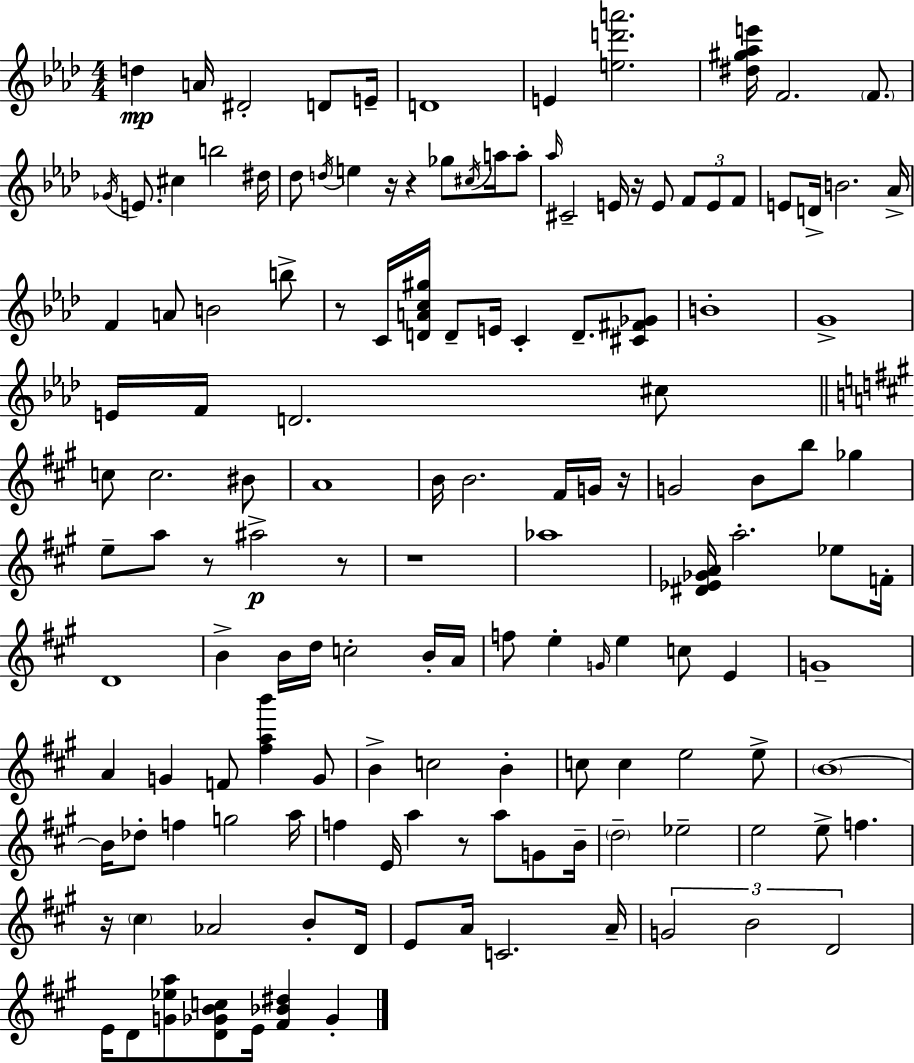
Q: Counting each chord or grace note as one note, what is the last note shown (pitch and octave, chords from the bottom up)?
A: Gb4